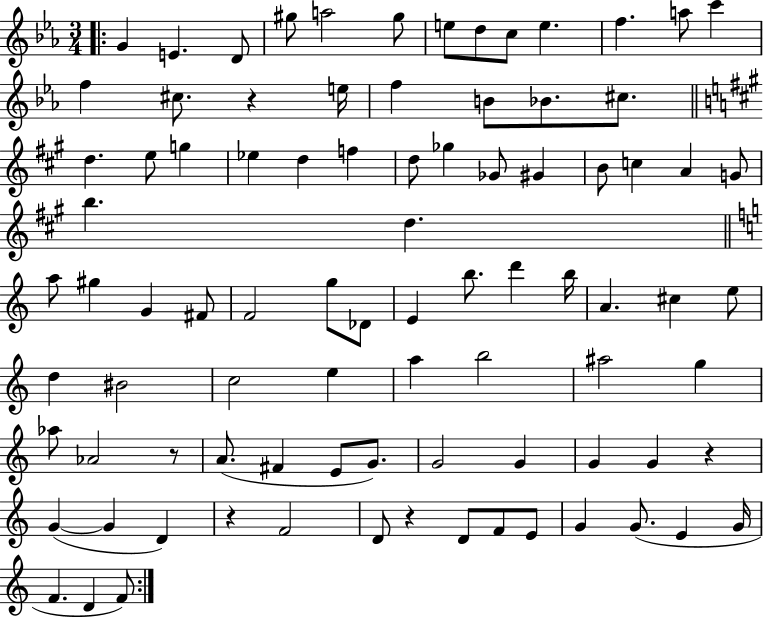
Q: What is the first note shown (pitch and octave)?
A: G4